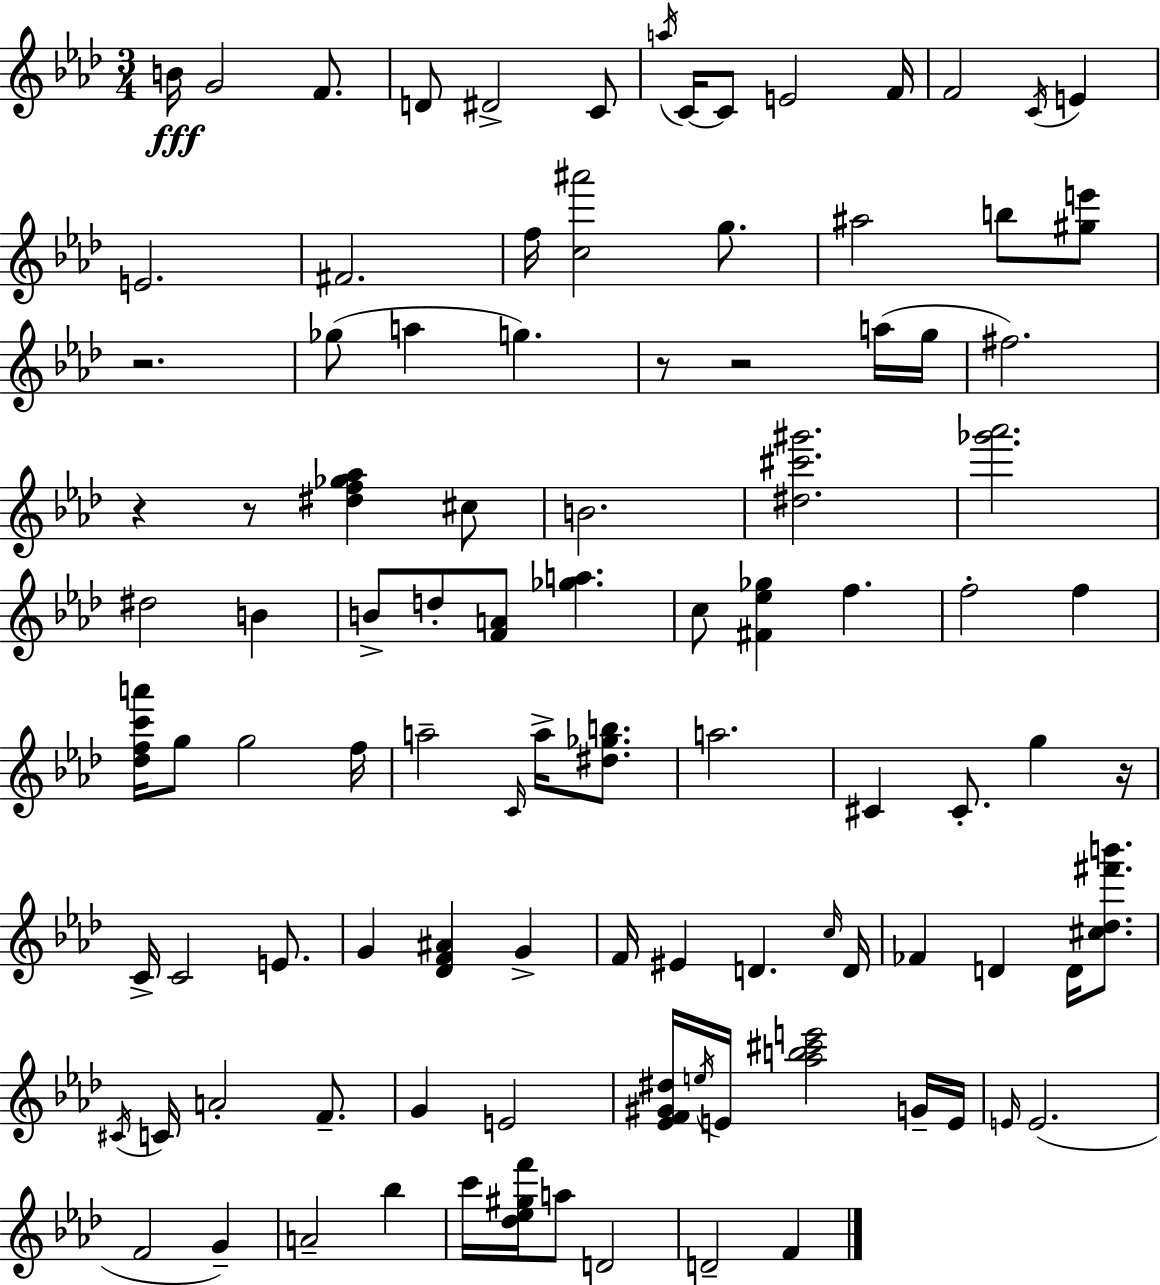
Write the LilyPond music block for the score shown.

{
  \clef treble
  \numericTimeSignature
  \time 3/4
  \key aes \major
  b'16\fff g'2 f'8. | d'8 dis'2-> c'8 | \acciaccatura { a''16 } c'16~ c'8 e'2 f'16 | f'2 \acciaccatura { c'16 } e'4 | \break e'2. | fis'2. | f''16 <c'' ais'''>2 g''8. | ais''2 b''8 <gis'' e'''>8 | \break r2. | ges''8( a''4 g''4.) | r8 r2 a''16( g''16 | fis''2.) | \break r4 r8 <dis'' f'' ges'' aes''>4 cis''8 | b'2. | <dis'' cis''' gis'''>2. | <ges''' aes'''>2. | \break dis''2 b'4 | b'8-> d''8-. <f' a'>8 <ges'' a''>4. | c''8 <fis' ees'' ges''>4 f''4. | f''2-. f''4 | \break <des'' f'' c''' a'''>16 g''8 g''2 f''16 | a''2-- \grace { c'16 } a''16-> <dis'' ges'' b''>8. | a''2. | cis'4 cis'8.-. g''4 r16 | \break c'16-> c'2 e'8. | g'4 <des' f' ais'>4 g'4-> | f'16 eis'4 d'4. \grace { c''16 } d'16 | fes'4 d'4 d'16 <cis'' des'' fis''' b'''>8. | \break \acciaccatura { cis'16 } c'16 a'2-. f'8.-- | g'4 e'2 | <ees' f' gis' dis''>16 \acciaccatura { e''16 } e'16 <aes'' b'' cis''' e'''>2 g'16-- e'16 | \grace { e'16 } e'2.( | \break f'2 g'4--) | a'2-- bes''4 | c'''16 <des'' ees'' gis'' f'''>16 a''8 d'2 | d'2-- f'4 | \break \bar "|."
}